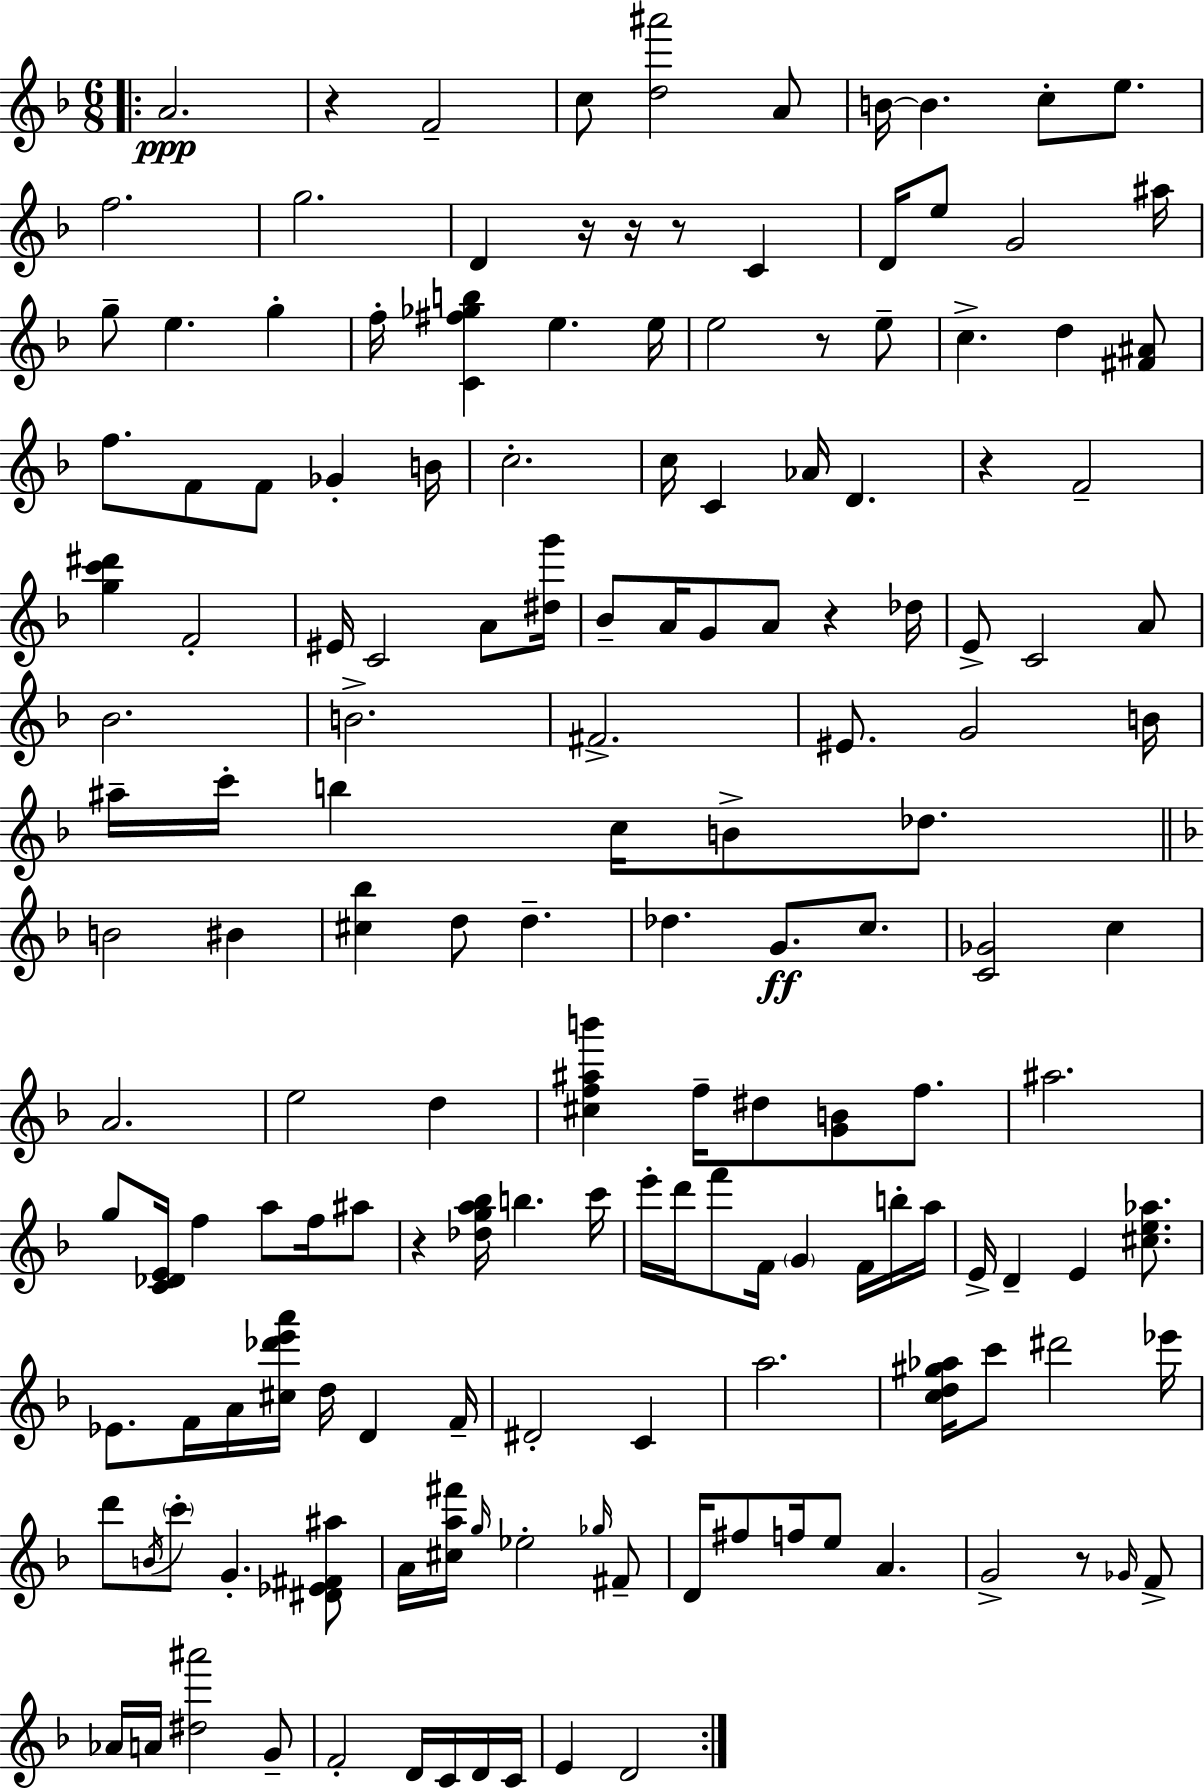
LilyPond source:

{
  \clef treble
  \numericTimeSignature
  \time 6/8
  \key f \major
  \repeat volta 2 { \bar ".|:" a'2.\ppp | r4 f'2-- | c''8 <d'' ais'''>2 a'8 | b'16~ b'4. c''8-. e''8. | \break f''2. | g''2. | d'4 r16 r16 r8 c'4 | d'16 e''8 g'2 ais''16 | \break g''8-- e''4. g''4-. | f''16-. <c' fis'' ges'' b''>4 e''4. e''16 | e''2 r8 e''8-- | c''4.-> d''4 <fis' ais'>8 | \break f''8. f'8 f'8 ges'4-. b'16 | c''2.-. | c''16 c'4 aes'16 d'4. | r4 f'2-- | \break <g'' c''' dis'''>4 f'2-. | eis'16 c'2 a'8 <dis'' g'''>16 | bes'8-- a'16 g'8 a'8 r4 des''16 | e'8-> c'2 a'8 | \break bes'2. | b'2.-> | fis'2.-> | eis'8. g'2 b'16 | \break ais''16-- c'''16-. b''4 c''16 b'8-> des''8. | \bar "||" \break \key f \major b'2 bis'4 | <cis'' bes''>4 d''8 d''4.-- | des''4. g'8.\ff c''8. | <c' ges'>2 c''4 | \break a'2. | e''2 d''4 | <cis'' f'' ais'' b'''>4 f''16-- dis''8 <g' b'>8 f''8. | ais''2. | \break g''8 <c' des' e'>16 f''4 a''8 f''16 ais''8 | r4 <des'' g'' a'' bes''>16 b''4. c'''16 | e'''16-. d'''16 f'''8 f'16 \parenthesize g'4 f'16 b''16-. a''16 | e'16-> d'4-- e'4 <cis'' e'' aes''>8. | \break ees'8. f'16 a'16 <cis'' des''' e''' a'''>16 d''16 d'4 f'16-- | dis'2-. c'4 | a''2. | <c'' d'' gis'' aes''>16 c'''8 dis'''2 ees'''16 | \break d'''8 \acciaccatura { b'16 } \parenthesize c'''8-. g'4.-. <dis' ees' fis' ais''>8 | a'16 <cis'' a'' fis'''>16 \grace { g''16 } ees''2-. \grace { ges''16 } fis'8-- | d'16 fis''8 f''16 e''8 a'4. | g'2-> r8 \grace { ges'16 } f'8-> | \break aes'16 a'16 <dis'' ais'''>2 g'8-- | f'2-. d'16 c'16 d'16 c'16 | e'4 d'2 | }
}